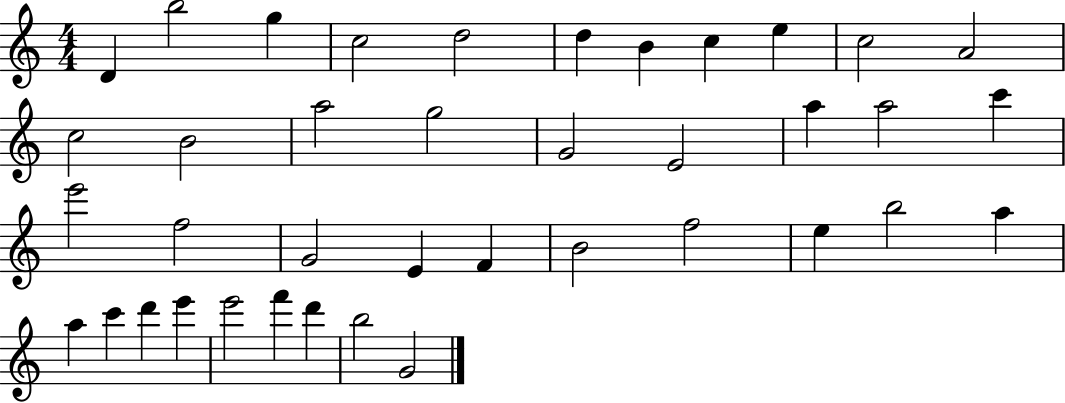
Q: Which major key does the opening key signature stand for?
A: C major